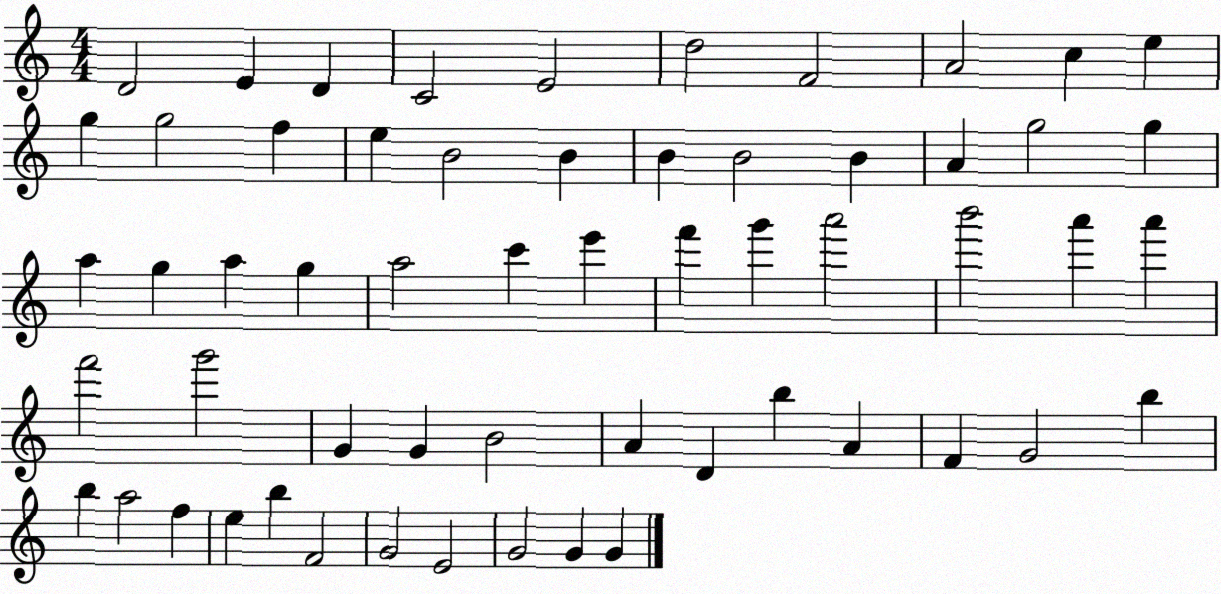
X:1
T:
M:4/4
L:1/8
K:C
D4 E2 D2 | C4 E4 | d4 F4 | A4 c2 e2 |
g2 g4 f2 | e2 B4 B2 | B2 B4 B2 | A2 g4 g2 |
a2 g2 a2 g2 | a4 c'2 e'2 | f'2 g'2 a'4 | b'4 a'2 a'2 |
f'4 g'4 | G2 G2 B4 | A2 D2 b2 A2 | F2 G4 b2 |
b2 a4 f2 | e2 b2 F4 | G4 E4 | G4 G2 G2 |]